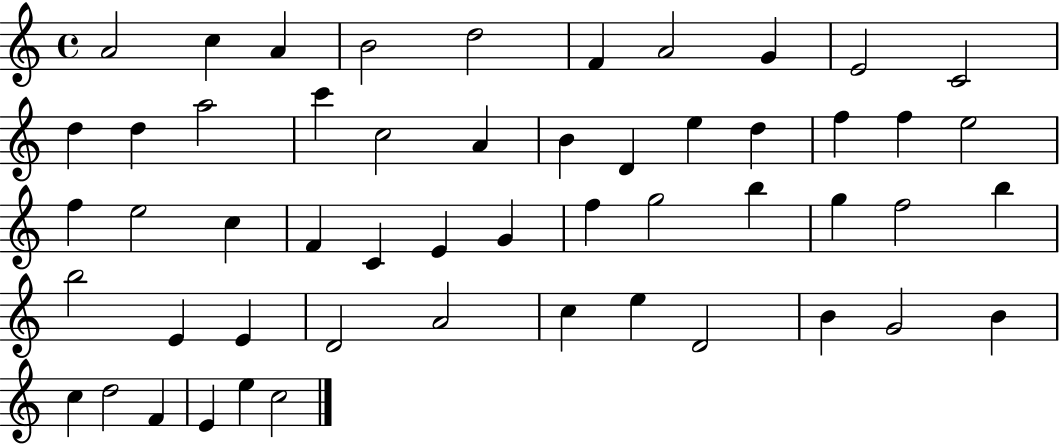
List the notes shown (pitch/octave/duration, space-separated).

A4/h C5/q A4/q B4/h D5/h F4/q A4/h G4/q E4/h C4/h D5/q D5/q A5/h C6/q C5/h A4/q B4/q D4/q E5/q D5/q F5/q F5/q E5/h F5/q E5/h C5/q F4/q C4/q E4/q G4/q F5/q G5/h B5/q G5/q F5/h B5/q B5/h E4/q E4/q D4/h A4/h C5/q E5/q D4/h B4/q G4/h B4/q C5/q D5/h F4/q E4/q E5/q C5/h